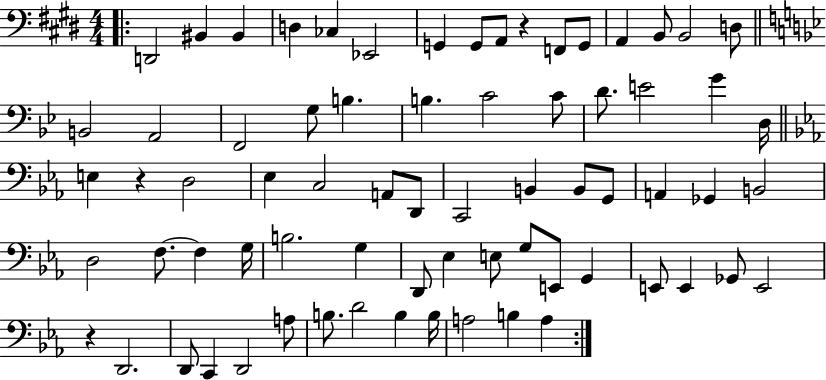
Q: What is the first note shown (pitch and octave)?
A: D2